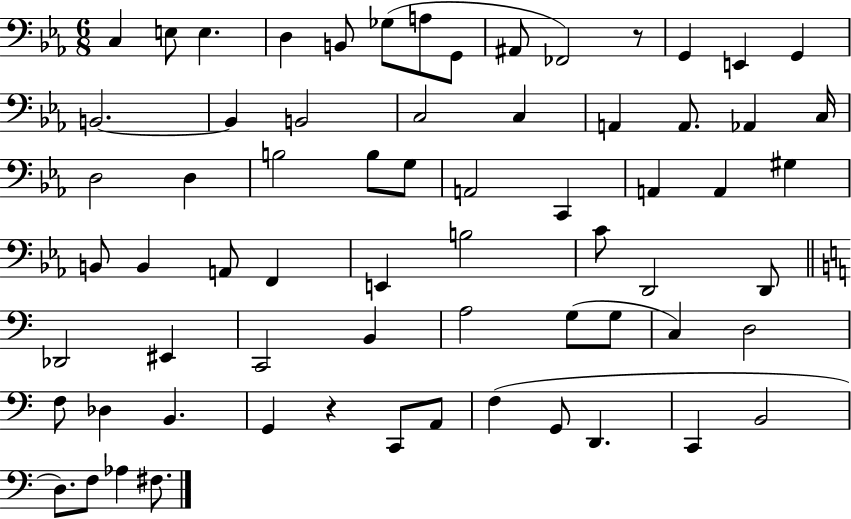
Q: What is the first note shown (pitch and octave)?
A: C3